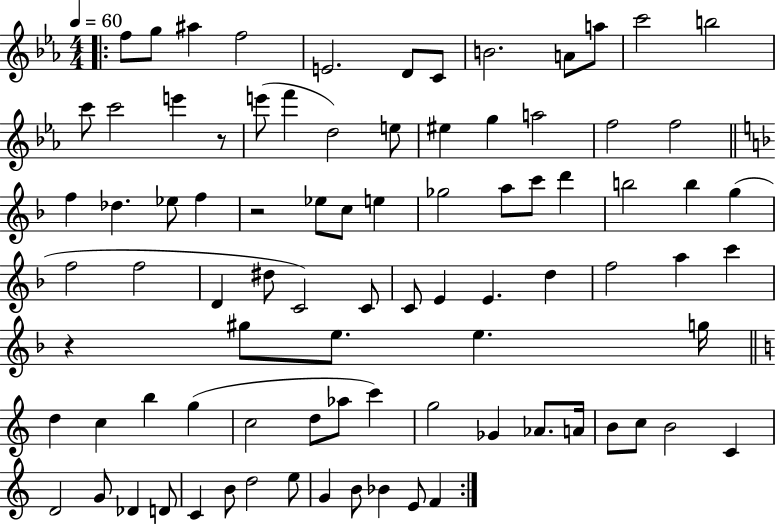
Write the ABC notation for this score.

X:1
T:
M:4/4
L:1/8
Q:1/4=60
K:Eb
|: f g ^a2 f4 | =E6 D C | =B6 =A =a | c'4 =b4 |
c' c'4 =e'2 z | (=e' f'2 d4) =e | ^e2 g2 =a4 | f4 f4 ||
K:Dm
f2 _d3 _e f2 | z4 _e c =e2 | _g4 a c' d'2 | =b4 =b2 (g2 |
f4 f4 | D2 ^d C4) C | C E2 E3 d2 | f4 a2 c'2 |
z2 ^g e3/2 e3 =g/2 ||
K:C
d2 c2 b2 (g2 | c4 d _a c'2) | g4 _G2 _A3/2 =A/2 | B c B4 C2 |
D4 G _D2 =D | C2 B d4 e | G2 B _B2 E F2 :|